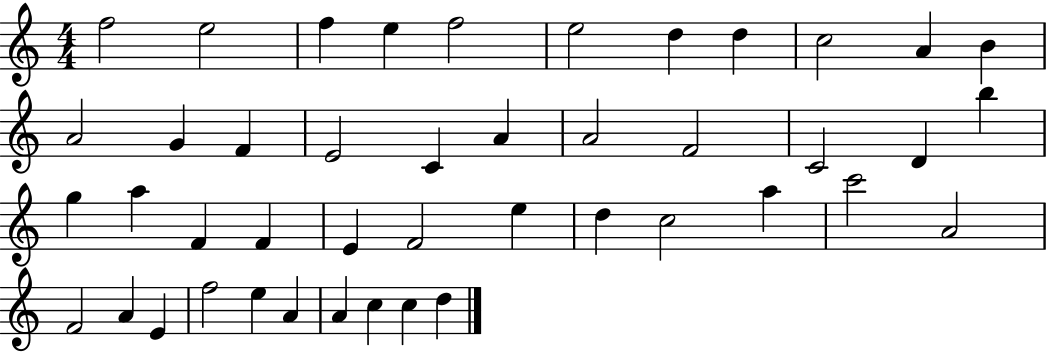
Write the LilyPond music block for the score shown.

{
  \clef treble
  \numericTimeSignature
  \time 4/4
  \key c \major
  f''2 e''2 | f''4 e''4 f''2 | e''2 d''4 d''4 | c''2 a'4 b'4 | \break a'2 g'4 f'4 | e'2 c'4 a'4 | a'2 f'2 | c'2 d'4 b''4 | \break g''4 a''4 f'4 f'4 | e'4 f'2 e''4 | d''4 c''2 a''4 | c'''2 a'2 | \break f'2 a'4 e'4 | f''2 e''4 a'4 | a'4 c''4 c''4 d''4 | \bar "|."
}